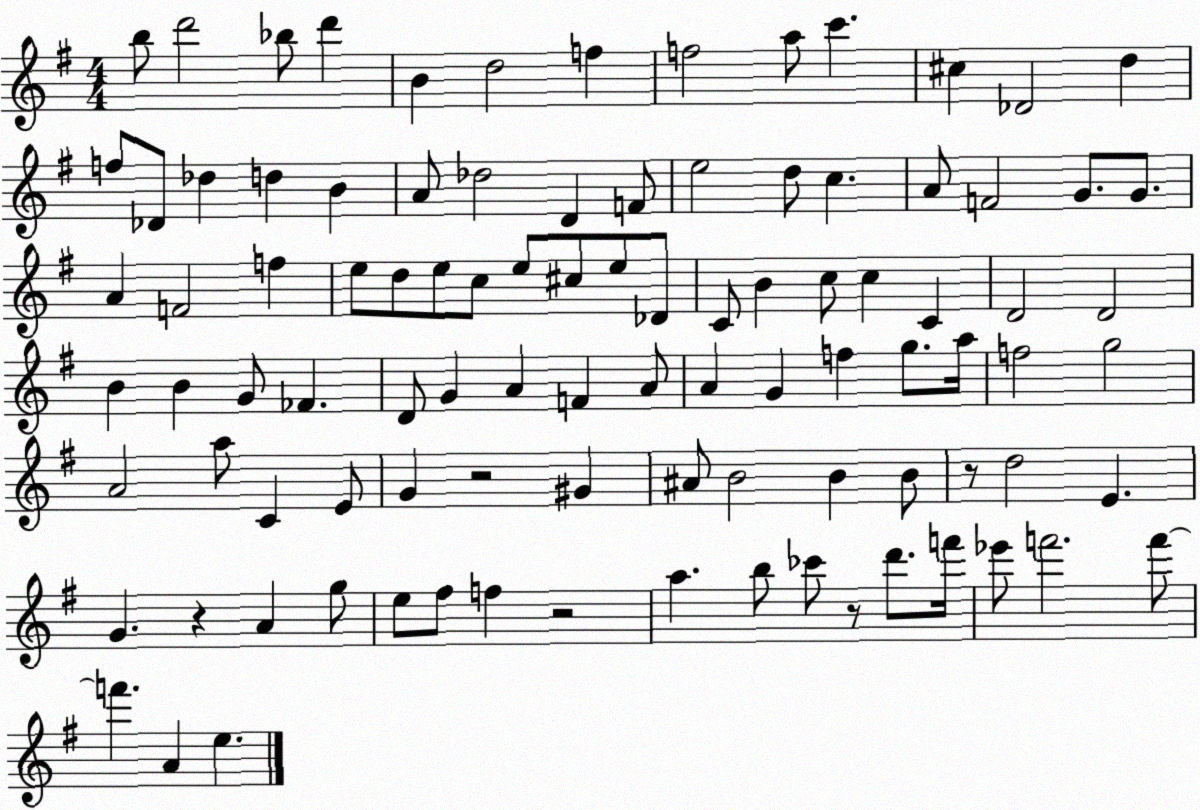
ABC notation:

X:1
T:
M:4/4
L:1/8
K:G
b d'4 _b d'2 | B2 d4 =f2 | =f4 a c'3 | ^c2 _D4 =d2 |
=f _D _d2 =d2 B2 | A _d4 =D2 =F | e4 d c3 | A =F4 G3/2 G3/2 |
A2 =F4 =f2 | e d e c e ^c e _D | C B2 c c2 C2 | D4 D4 |
B2 B2 G _F3 | D G2 A2 =F2 A | A2 G2 =f2 g3/2 a/2 | =f4 g4 |
A4 a C2 E | G2 z4 ^G2 | ^A B4 B2 B | z d4 E3 |
G3 z2 A2 g | e f =f2 z4 | a3 b _c' z d'3/2 =f'/2 | _e' =f'6 =f'- |
=f'3 A2 e3 |]